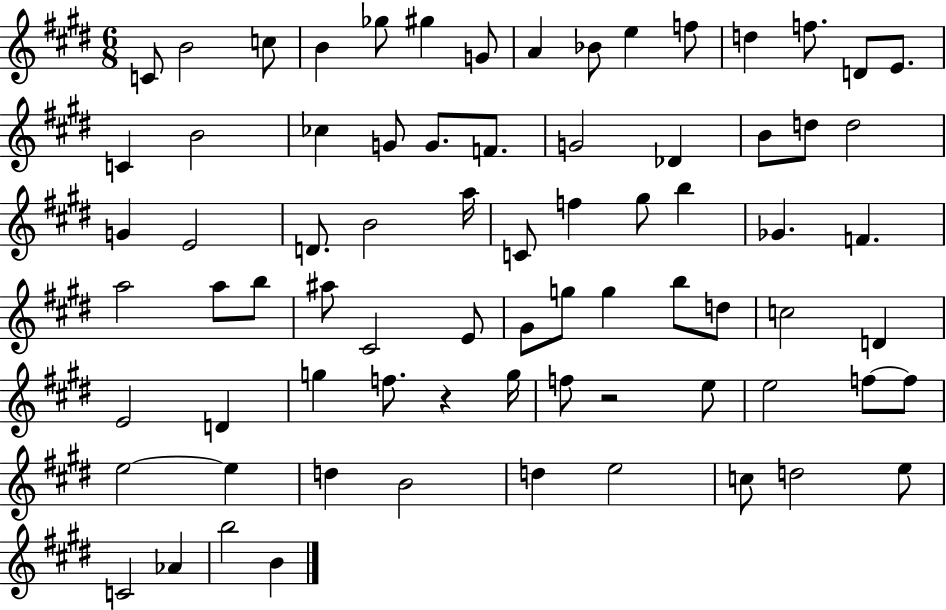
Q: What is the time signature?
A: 6/8